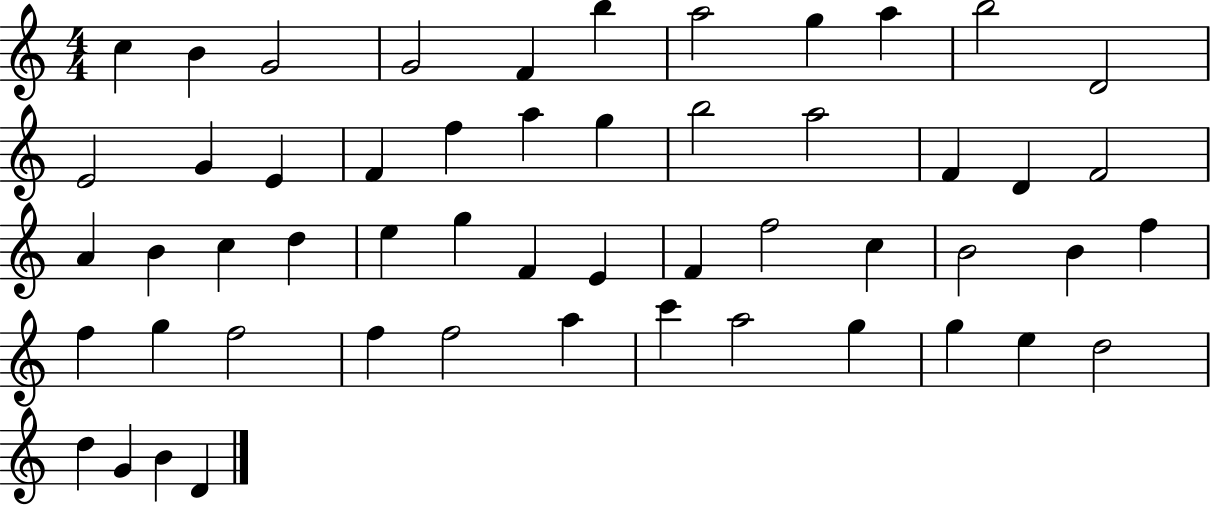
{
  \clef treble
  \numericTimeSignature
  \time 4/4
  \key c \major
  c''4 b'4 g'2 | g'2 f'4 b''4 | a''2 g''4 a''4 | b''2 d'2 | \break e'2 g'4 e'4 | f'4 f''4 a''4 g''4 | b''2 a''2 | f'4 d'4 f'2 | \break a'4 b'4 c''4 d''4 | e''4 g''4 f'4 e'4 | f'4 f''2 c''4 | b'2 b'4 f''4 | \break f''4 g''4 f''2 | f''4 f''2 a''4 | c'''4 a''2 g''4 | g''4 e''4 d''2 | \break d''4 g'4 b'4 d'4 | \bar "|."
}